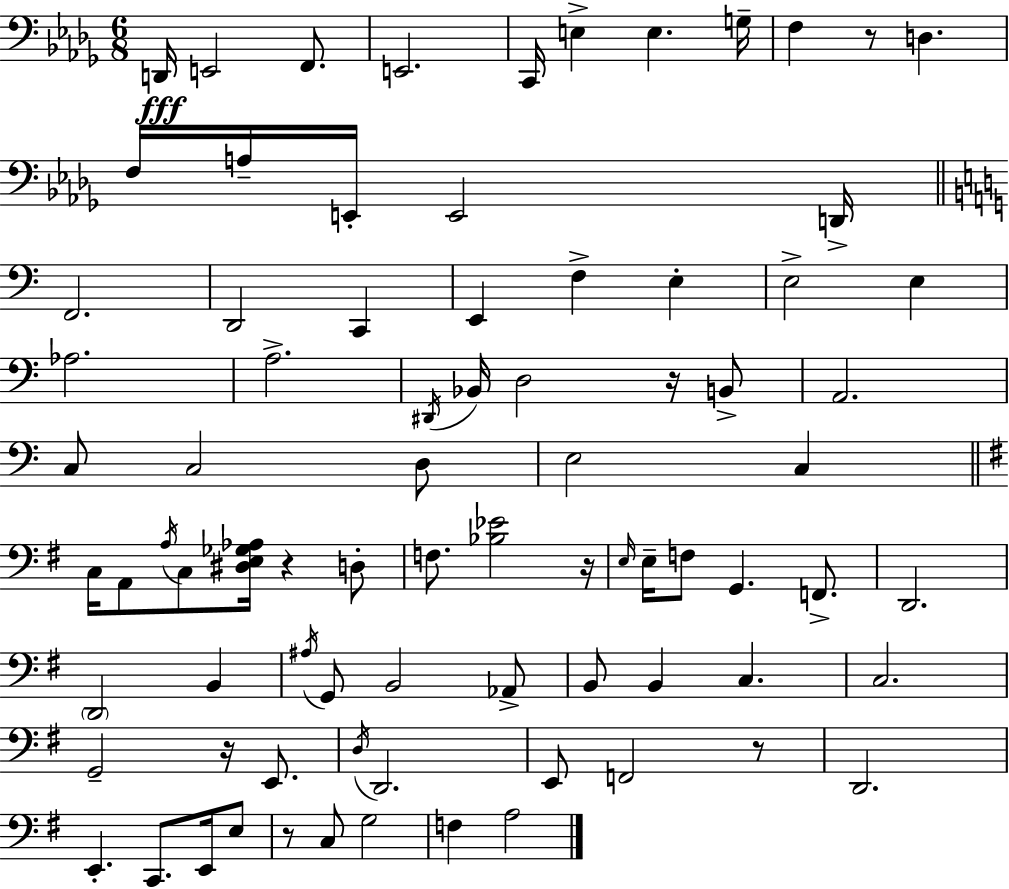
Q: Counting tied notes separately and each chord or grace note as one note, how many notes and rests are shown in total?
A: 81